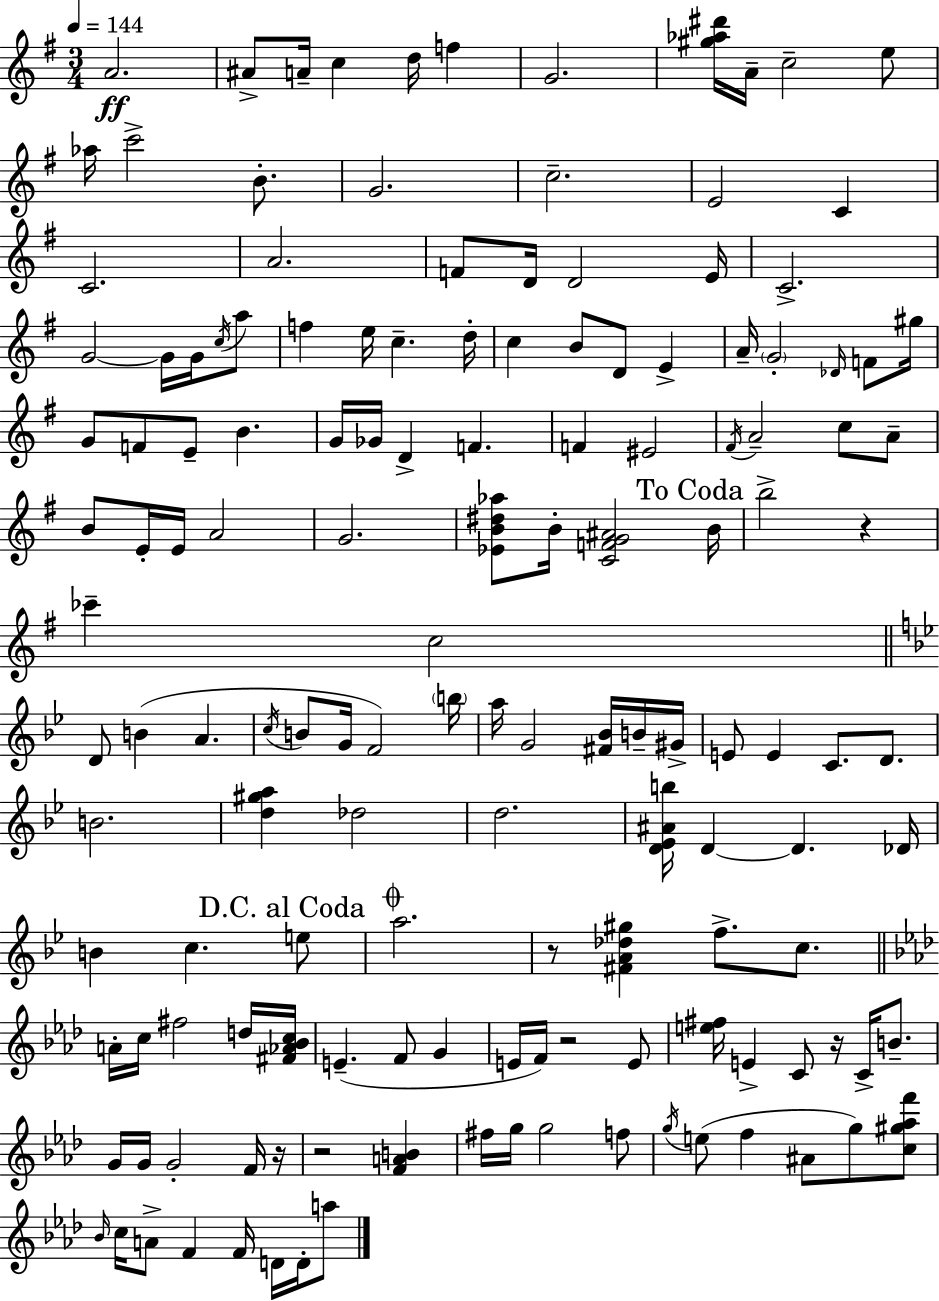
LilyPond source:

{
  \clef treble
  \numericTimeSignature
  \time 3/4
  \key g \major
  \tempo 4 = 144
  a'2.\ff | ais'8-> a'16-- c''4 d''16 f''4 | g'2. | <gis'' aes'' dis'''>16 a'16-- c''2-- e''8 | \break aes''16 c'''2-> b'8.-. | g'2. | c''2.-- | e'2 c'4 | \break c'2. | a'2. | f'8 d'16 d'2 e'16 | c'2.-> | \break g'2~ g'16 g'16 \acciaccatura { c''16 } a''8 | f''4 e''16 c''4.-- d''16-. | c''4 b'8 d'8 e'4-> | a'16-- \parenthesize g'2-. \grace { des'16 } f'8 gis''16 | \break g'8 f'8 e'8-- b'4. | g'16 ges'16 d'4-> f'4. | f'4 eis'2 | \acciaccatura { fis'16 } a'2-- c''8 a'8-- | \break b'8 e'16-. e'16 a'2 | g'2. | <ees' b' dis'' aes''>8 b'16-. <c' f' g' ais'>2 b'16 | \once \override Score.RehearsalMark.break-visibility = #begin-of-line-invisible \once \override Score.RehearsalMark.self-alignment-X = #RIGHT \mark "To Coda" b''2-> r4 | \break ces'''4-- c''2 | \bar "||" \break \key bes \major d'8 b'4( a'4. | \acciaccatura { c''16 } b'8 g'16 f'2) \parenthesize b''16 | a''16 g'2 <fis' bes'>16 b'16-- gis'16-> | e'8 e'4 c'8. d'8. | \break b'2. | <d'' gis'' a''>4 des''2 | d''2. | <d' ees' ais' b''>16 d'4~ d'4. des'16 | \break b'4 c''4. e''8 | \once \override Score.RehearsalMark.break-visibility = #begin-of-line-invisible \once \override Score.RehearsalMark.self-alignment-X = #RIGHT \mark "D.C. al Coda" <>^\markup { \musicglyph "scripts.coda" } a''2. | r8 <fis' a' des'' gis''>4 f''8.-> c''8. | \bar "||" \break \key f \minor a'16-. c''16 fis''2 d''16 <fis' aes' bes' c''>16 | e'4.--( f'8 g'4 | e'16 f'16) r2 e'8 | <e'' fis''>16 e'4-> c'8 r16 c'16-> b'8.-- | \break g'16 g'16 g'2-. f'16 r16 | r2 <f' a' b'>4 | fis''16 g''16 g''2 f''8 | \acciaccatura { g''16 } e''8( f''4 ais'8 g''8) <c'' gis'' aes'' f'''>8 | \break \grace { bes'16 } c''16 a'8-> f'4 f'16 d'16 d'16-. a''8 | \bar "|."
}